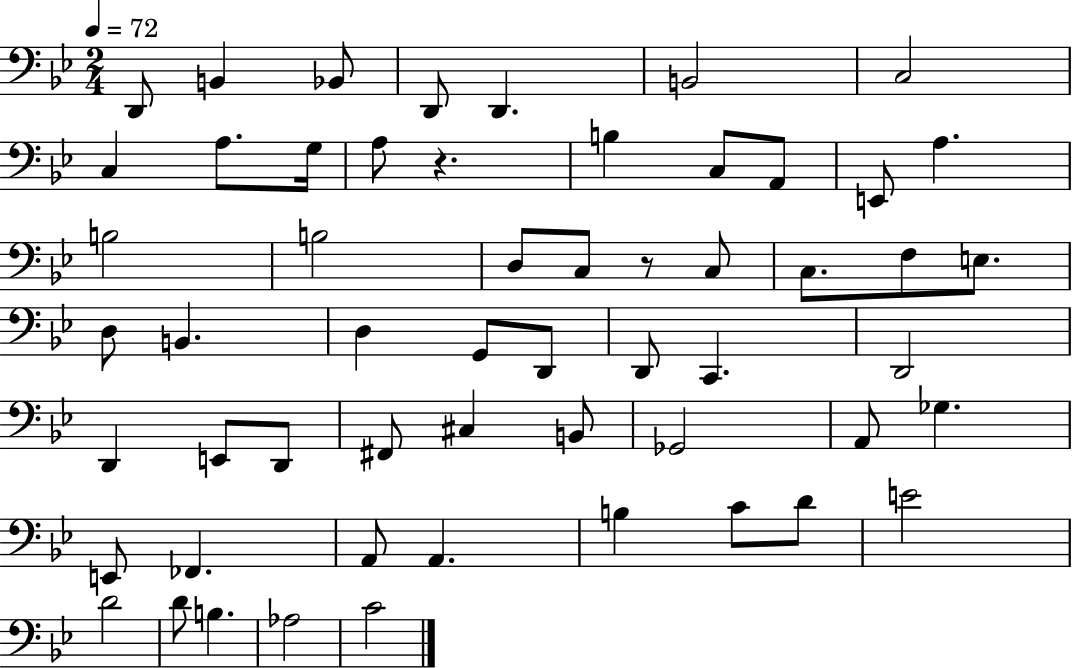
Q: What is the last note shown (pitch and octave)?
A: C4